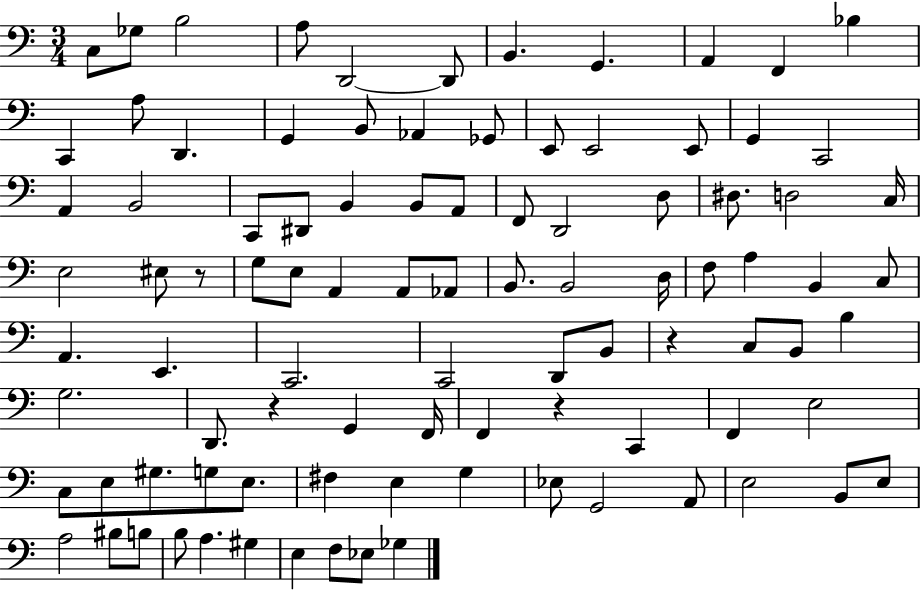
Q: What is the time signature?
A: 3/4